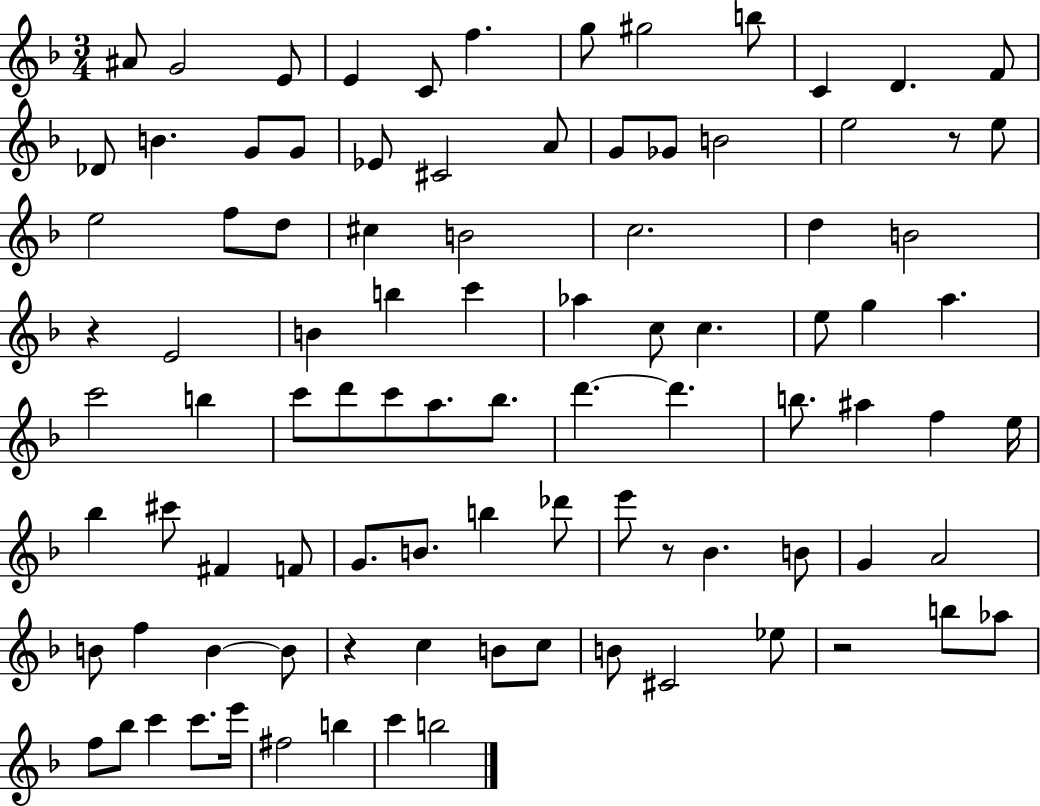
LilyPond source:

{
  \clef treble
  \numericTimeSignature
  \time 3/4
  \key f \major
  ais'8 g'2 e'8 | e'4 c'8 f''4. | g''8 gis''2 b''8 | c'4 d'4. f'8 | \break des'8 b'4. g'8 g'8 | ees'8 cis'2 a'8 | g'8 ges'8 b'2 | e''2 r8 e''8 | \break e''2 f''8 d''8 | cis''4 b'2 | c''2. | d''4 b'2 | \break r4 e'2 | b'4 b''4 c'''4 | aes''4 c''8 c''4. | e''8 g''4 a''4. | \break c'''2 b''4 | c'''8 d'''8 c'''8 a''8. bes''8. | d'''4.~ d'''4. | b''8. ais''4 f''4 e''16 | \break bes''4 cis'''8 fis'4 f'8 | g'8. b'8. b''4 des'''8 | e'''8 r8 bes'4. b'8 | g'4 a'2 | \break b'8 f''4 b'4~ b'8 | r4 c''4 b'8 c''8 | b'8 cis'2 ees''8 | r2 b''8 aes''8 | \break f''8 bes''8 c'''4 c'''8. e'''16 | fis''2 b''4 | c'''4 b''2 | \bar "|."
}